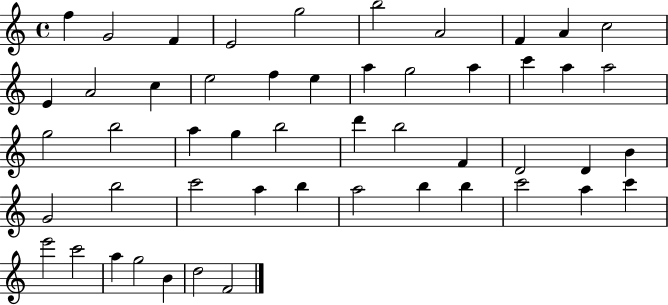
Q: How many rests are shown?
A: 0